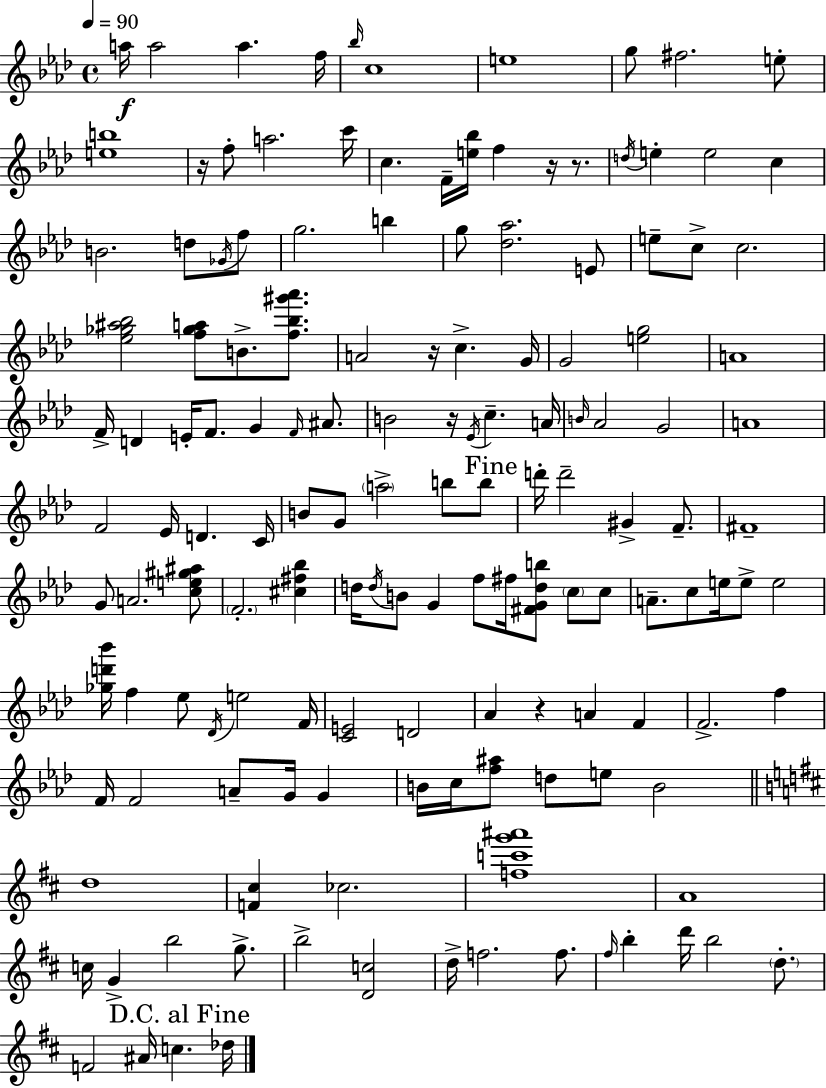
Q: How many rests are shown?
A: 6